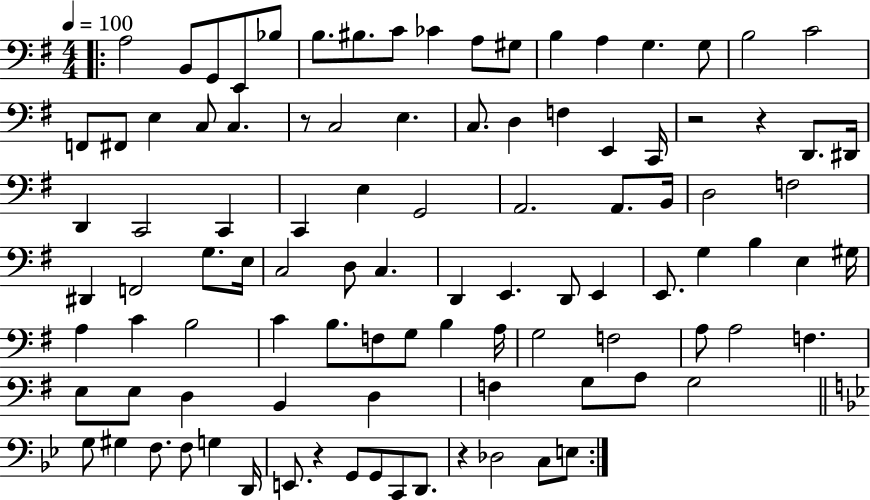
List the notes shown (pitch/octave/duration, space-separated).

A3/h B2/e G2/e E2/e Bb3/e B3/e. B#3/e. C4/e Cb4/q A3/e G#3/e B3/q A3/q G3/q. G3/e B3/h C4/h F2/e F#2/e E3/q C3/e C3/q. R/e C3/h E3/q. C3/e. D3/q F3/q E2/q C2/s R/h R/q D2/e. D#2/s D2/q C2/h C2/q C2/q E3/q G2/h A2/h. A2/e. B2/s D3/h F3/h D#2/q F2/h G3/e. E3/s C3/h D3/e C3/q. D2/q E2/q. D2/e E2/q E2/e. G3/q B3/q E3/q G#3/s A3/q C4/q B3/h C4/q B3/e. F3/e G3/e B3/q A3/s G3/h F3/h A3/e A3/h F3/q. E3/e E3/e D3/q B2/q D3/q F3/q G3/e A3/e G3/h G3/e G#3/q F3/e. F3/e G3/q D2/s E2/e. R/q G2/e G2/e C2/e D2/e. R/q Db3/h C3/e E3/e